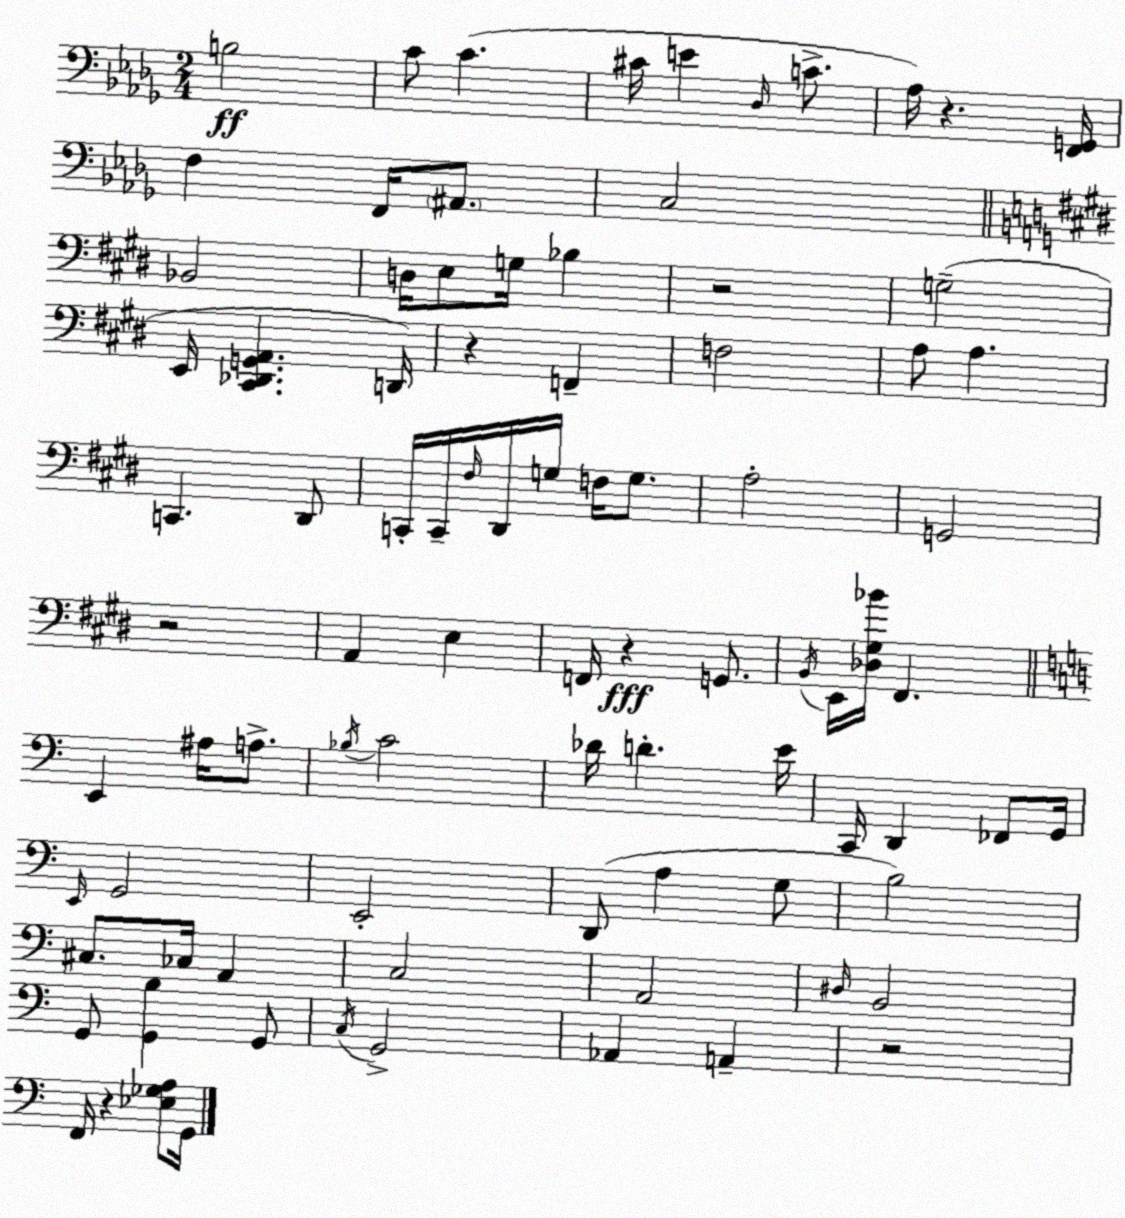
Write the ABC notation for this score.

X:1
T:
M:2/4
L:1/8
K:Bbm clef=bass
!ff!=B,4 | C (C3 | ^C/2 =E2 {D,/2} !accent!=C3/2 | A,/2) z3 [F,,=G,,]/2 |
F,2 F,,/2 ^A,,3/2 | C,4 ||
K:E clef=bass
_B,,4 | =D,/2 E, =G,/2 _B,2 | z4 | (!tenuto!=G,4 |
E,,/2 [C,,_D,,=G,,A,,]3 =D,,/2) | z2 !tenuto!=F,,2 | =F,4 | A, A,3 |
=C,,3 D,, | .=C,,/2 !tenuto!=C,,/2 {F,/2} D,,/2 =G,/2 =F,/2 =G,3/2 | .A,4 | =G,,4 |
z4 | A,,2 E,2 | =F,,/2 !fff!z2 =G,,3/2 | {/B,,/2} E,,/2 [_D,G,_B]/2 F,,3 ||
K:C clef=bass
E,,2 ^A,/2 !accent!=A,3/2 | {/_B,/2} C4 | _D/2 .=D3 E/2 | C,,/2 D,,2 _F,, G,,/2 |
{E,,/2} G,,4 | .E,,4 | (D,, A,2 G, | B,4) |
^C,3/2 _C,/2 A,,2 | C,4 | A,,4 | {^D,/2} B,,4 |
G,, [G,,B,]2 G,, | {/C,/2} !accent!G,,4 | _A,,2 !tenuto!=A,,2 | z4 |
F,,/2 z2 [_E,_G,A,] =G,,/2 |]